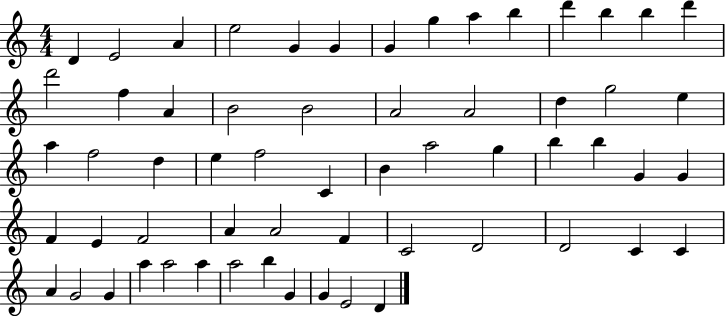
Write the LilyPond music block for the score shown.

{
  \clef treble
  \numericTimeSignature
  \time 4/4
  \key c \major
  d'4 e'2 a'4 | e''2 g'4 g'4 | g'4 g''4 a''4 b''4 | d'''4 b''4 b''4 d'''4 | \break d'''2 f''4 a'4 | b'2 b'2 | a'2 a'2 | d''4 g''2 e''4 | \break a''4 f''2 d''4 | e''4 f''2 c'4 | b'4 a''2 g''4 | b''4 b''4 g'4 g'4 | \break f'4 e'4 f'2 | a'4 a'2 f'4 | c'2 d'2 | d'2 c'4 c'4 | \break a'4 g'2 g'4 | a''4 a''2 a''4 | a''2 b''4 g'4 | g'4 e'2 d'4 | \break \bar "|."
}